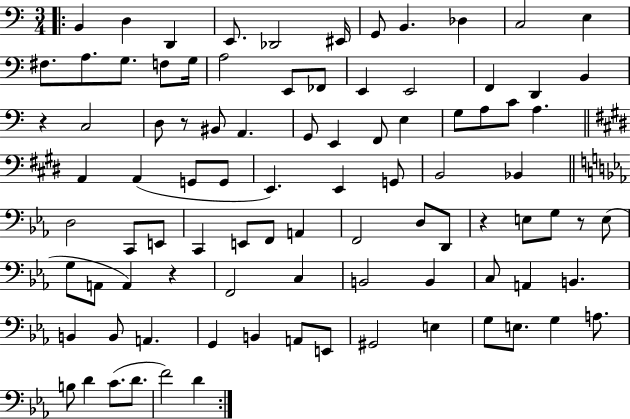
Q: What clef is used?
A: bass